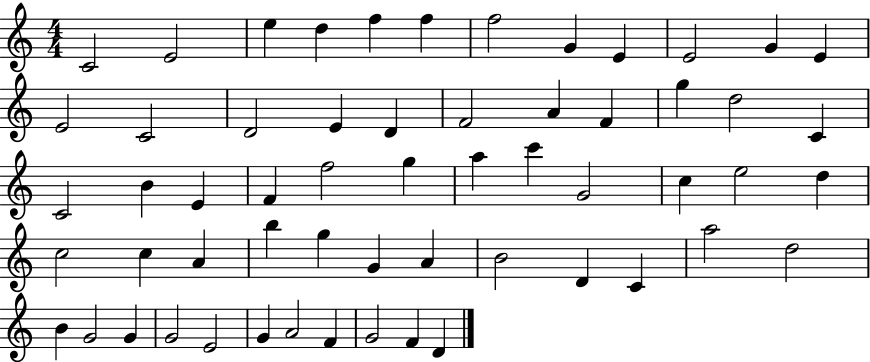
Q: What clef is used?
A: treble